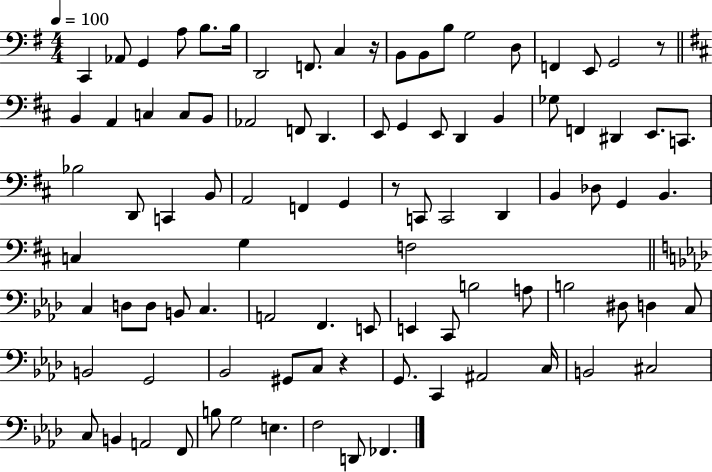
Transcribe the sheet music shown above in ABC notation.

X:1
T:
M:4/4
L:1/8
Q:1/4=100
K:G clef=bass
C,,2 _A,, G,,2 =A, B,3/2 B,/2 | D,,4 =F,,3/2 C,2 z/2 | B,, B,, B, G,4 D, | =F,,2 E,, G,,4 z ||
K:D clef=bass
B,,2 A,,2 =C,2 =C, B,, | _A,,4 =F,, D,,3 | E,, G,,2 E,, D,,2 B,,2 | _G, =F,,2 ^D,,2 E,,3/2 =C,,3/2 |
_B,4 D,, =C,,2 =B,, | A,,4 =F,,2 G,,2 | z =C,, =C,,4 D,,2 | B,,2 _D, G,,2 B,,3 |
=C,2 G,2 =F,4 ||
K:Ab clef=bass
C,2 =D, =D, =B,, C,3 | =A,,4 F,,3 =E,, | =E,,2 C,, =B,4 =A, | =B,4 ^D, =D,2 C, |
=B,,4 G,,4 | B,,4 ^G,, C, z2 | G,,3/2 C,,2 ^A,,4 C,/2 | =B,,4 ^C,4 |
C, =B,,2 =A,,4 F,, | =B, G,4 =E,3 | F,4 =D,, _F,,3 |]